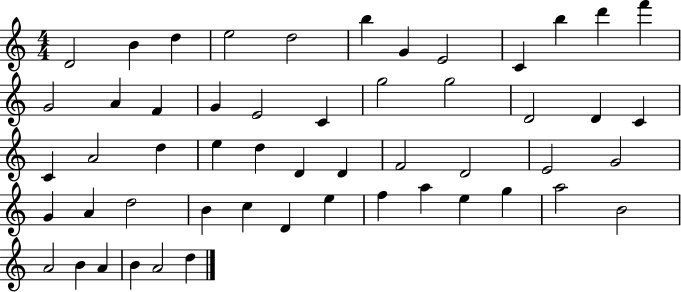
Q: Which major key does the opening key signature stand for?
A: C major